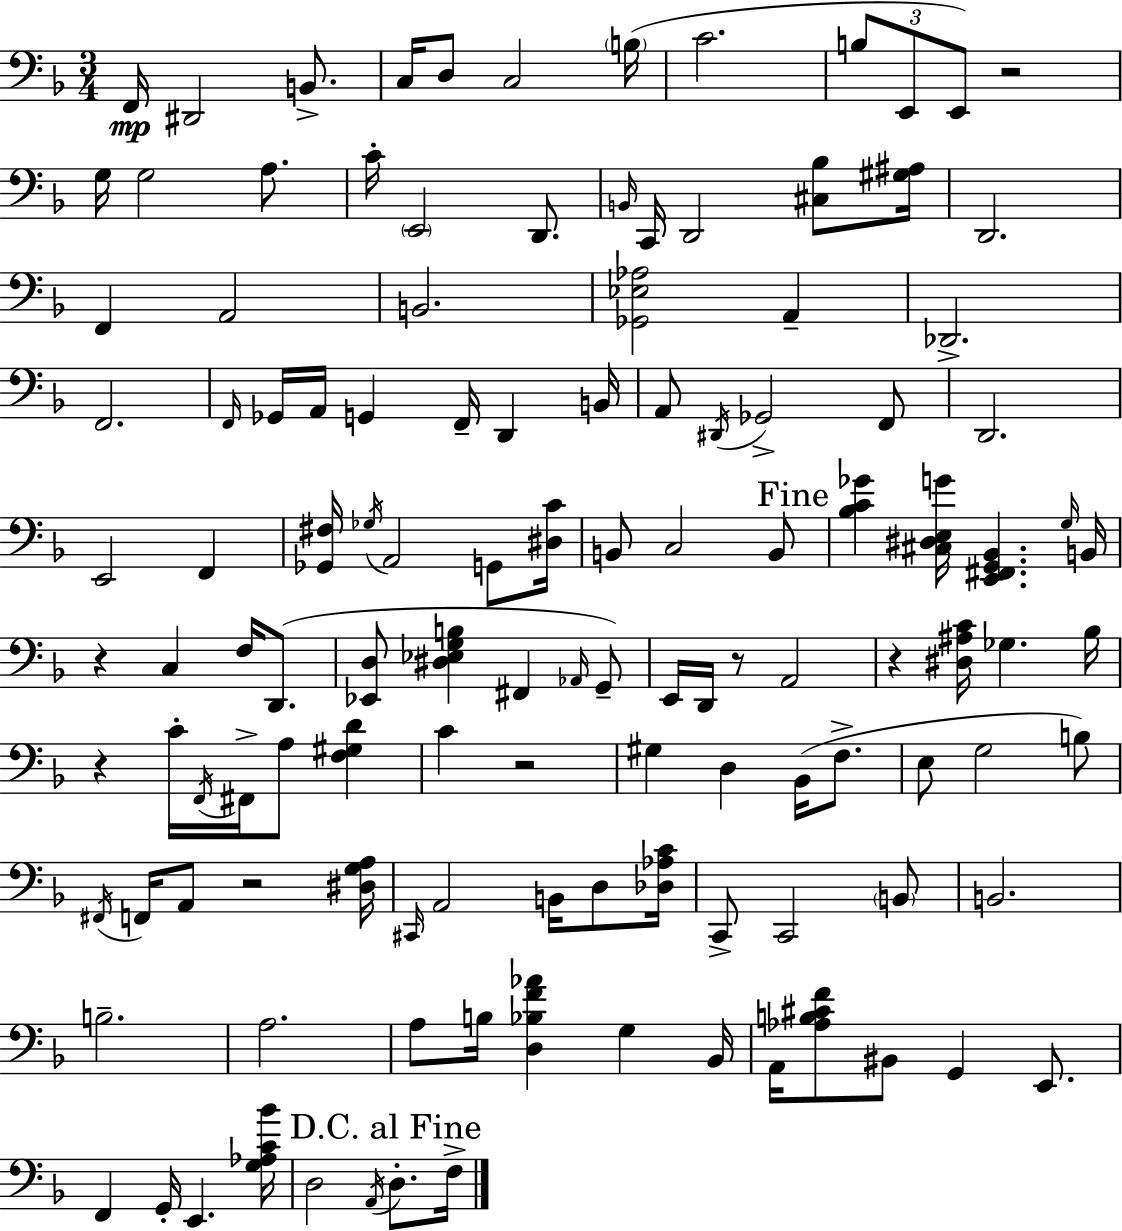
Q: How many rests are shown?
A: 7